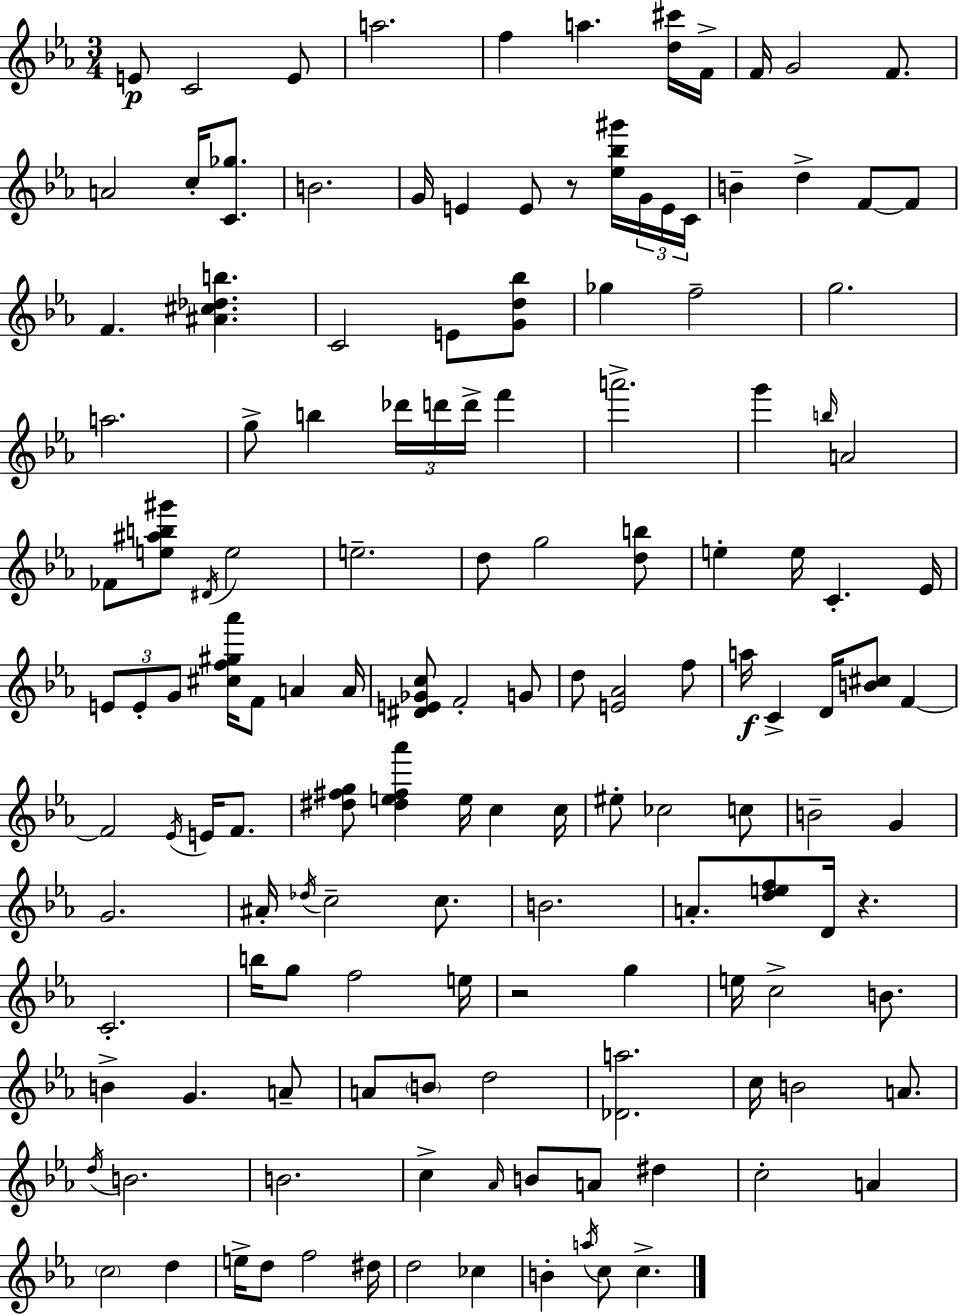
{
  \clef treble
  \numericTimeSignature
  \time 3/4
  \key c \minor
  e'8\p c'2 e'8 | a''2. | f''4 a''4. <d'' cis'''>16 f'16-> | f'16 g'2 f'8. | \break a'2 c''16-. <c' ges''>8. | b'2. | g'16 e'4 e'8 r8 <ees'' bes'' gis'''>16 \tuplet 3/2 { g'16 e'16 c'16 } | b'4-- d''4-> f'8~ f'8 | \break f'4. <ais' cis'' des'' b''>4. | c'2 e'8 <g' d'' bes''>8 | ges''4 f''2-- | g''2. | \break a''2. | g''8-> b''4 \tuplet 3/2 { des'''16 d'''16 d'''16-> } f'''4 | a'''2.-> | g'''4 \grace { b''16 } a'2 | \break fes'8 <e'' ais'' b'' gis'''>8 \acciaccatura { dis'16 } e''2 | e''2.-- | d''8 g''2 <d'' b''>8 | e''4-. e''16 c'4.-. ees'16 | \break \tuplet 3/2 { e'8 e'8-. g'8 } <cis'' f'' gis'' aes'''>16 f'8 a'4 a'16 | <dis' e' ges' c''>8 f'2-. g'8 | d''8 <e' aes'>2 f''8 | a''16\f c'4-> d'16 <b' cis''>8 f'4~ | \break f'2 \acciaccatura { ees'16 } e'16 f'8. | <dis'' fis'' g''>8 <dis'' e'' fis'' aes'''>4 e''16 c''4 c''16 | eis''8-. ces''2 c''8 | b'2-- g'4 | \break g'2. | ais'16-. \acciaccatura { des''16 } c''2-- c''8. | b'2. | a'8.-. <d'' e'' f''>8 d'16 r4. | \break c'2.-. | b''16 g''8 f''2 e''16 | r2 g''4 | e''16 c''2-> b'8. | \break b'4-> g'4. a'8-- | a'8 \parenthesize b'8 d''2 | <des' a''>2. | c''16 b'2 a'8. | \break \acciaccatura { d''16 } b'2. | b'2. | c''4-> \grace { aes'16 } b'8 a'8 dis''4 | c''2-. a'4 | \break \parenthesize c''2 d''4 | e''16-> d''8 f''2 dis''16 | d''2 ces''4 | b'4-. \acciaccatura { a''16 } c''8 c''4.-> | \break \bar "|."
}